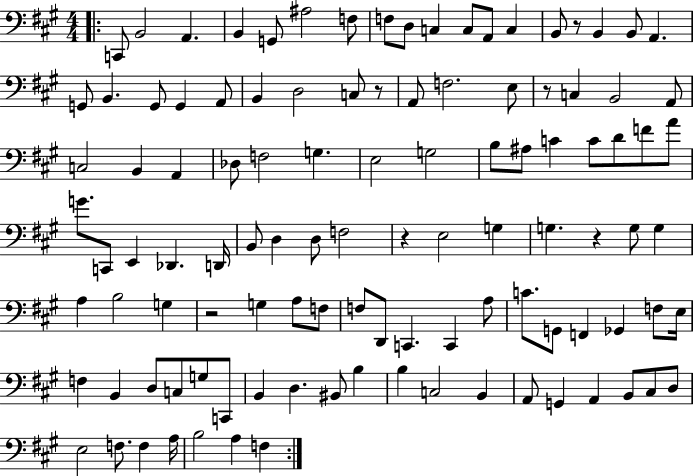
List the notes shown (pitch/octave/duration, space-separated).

C2/e B2/h A2/q. B2/q G2/e A#3/h F3/e F3/e D3/e C3/q C3/e A2/e C3/q B2/e R/e B2/q B2/e A2/q. G2/e B2/q. G2/e G2/q A2/e B2/q D3/h C3/e R/e A2/e F3/h. E3/e R/e C3/q B2/h A2/e C3/h B2/q A2/q Db3/e F3/h G3/q. E3/h G3/h B3/e A#3/e C4/q C4/e D4/e F4/e A4/e G4/e. C2/e E2/q Db2/q. D2/s B2/e D3/q D3/e F3/h R/q E3/h G3/q G3/q. R/q G3/e G3/q A3/q B3/h G3/q R/h G3/q A3/e F3/e F3/e D2/e C2/q. C2/q A3/e C4/e. G2/e F2/q Gb2/q F3/e E3/s F3/q B2/q D3/e C3/e G3/e C2/e B2/q D3/q. B#2/e B3/q B3/q C3/h B2/q A2/e G2/q A2/q B2/e C#3/e D3/e E3/h F3/e. F3/q A3/s B3/h A3/q F3/q